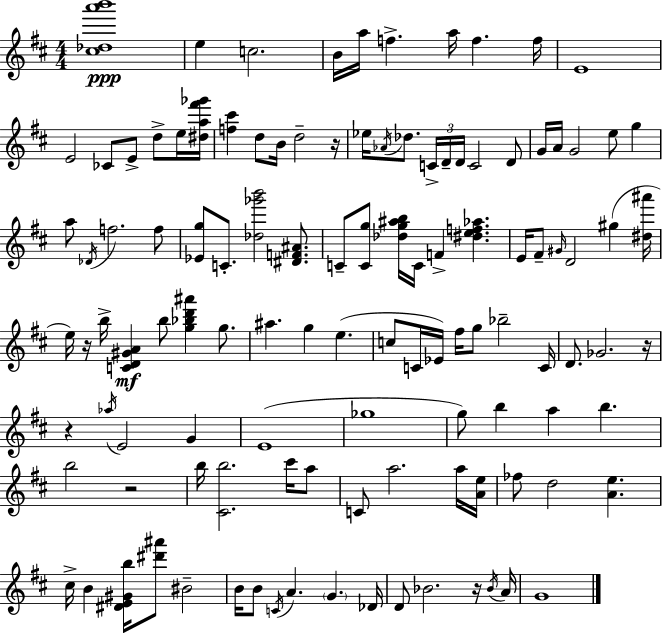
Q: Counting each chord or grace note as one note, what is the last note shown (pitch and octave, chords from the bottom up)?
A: G4